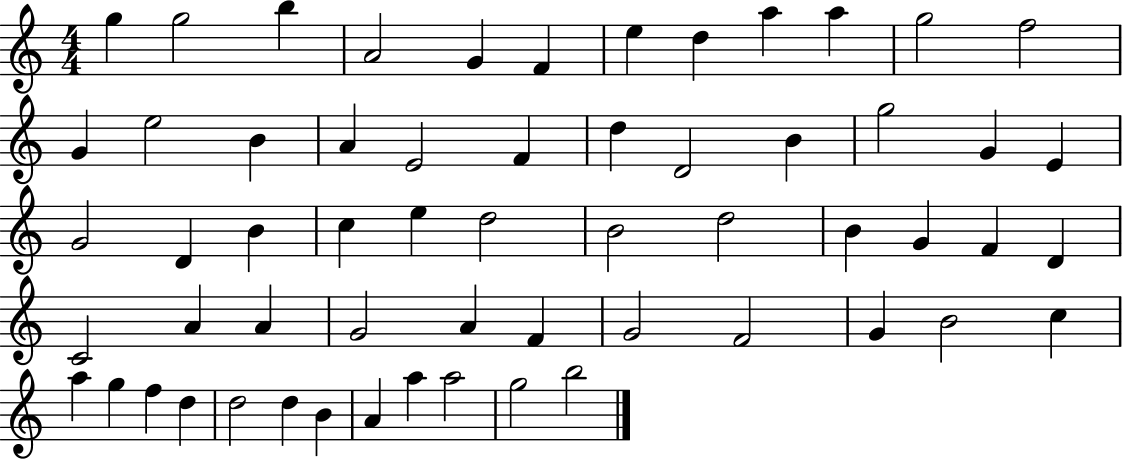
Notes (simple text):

G5/q G5/h B5/q A4/h G4/q F4/q E5/q D5/q A5/q A5/q G5/h F5/h G4/q E5/h B4/q A4/q E4/h F4/q D5/q D4/h B4/q G5/h G4/q E4/q G4/h D4/q B4/q C5/q E5/q D5/h B4/h D5/h B4/q G4/q F4/q D4/q C4/h A4/q A4/q G4/h A4/q F4/q G4/h F4/h G4/q B4/h C5/q A5/q G5/q F5/q D5/q D5/h D5/q B4/q A4/q A5/q A5/h G5/h B5/h